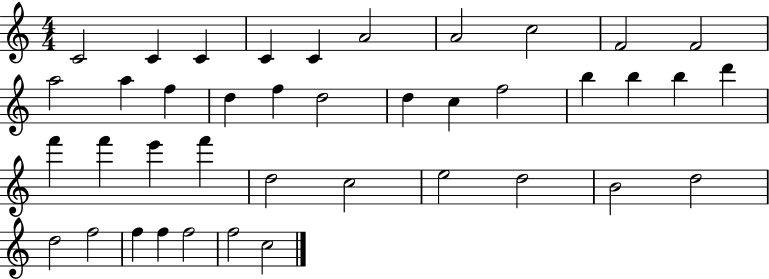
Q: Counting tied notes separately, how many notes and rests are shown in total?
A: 40